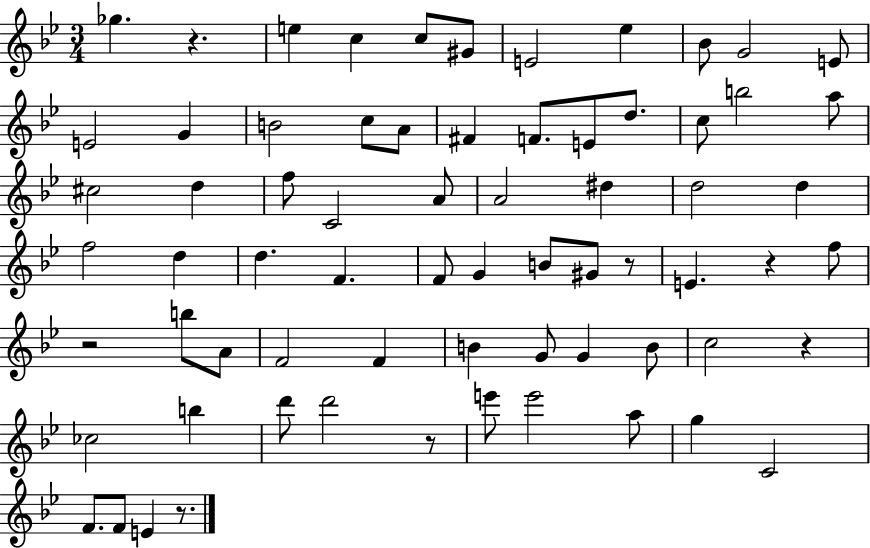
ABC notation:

X:1
T:
M:3/4
L:1/8
K:Bb
_g3 z3 | =e2 c2 c ^G | =E4 _e2 | B G4 =E |
=E4 G2 | =B4 c A | ^F2 =F3/2 =E d3/2 | c =b4 a |
^c4 d2 | f C4 A | A4 ^d2 | d4 d2 |
f4 d2 | d3 F3 | F G2 =B ^G z | =E3 z2 f |
z4 =b A | F4 F2 | =B2 G G2 =B | c4 z2 |
_c4 =b2 | d' d'4 z | =e' =e'4 a | g2 C4 |
F3/2 F =E2 z3/2 |]